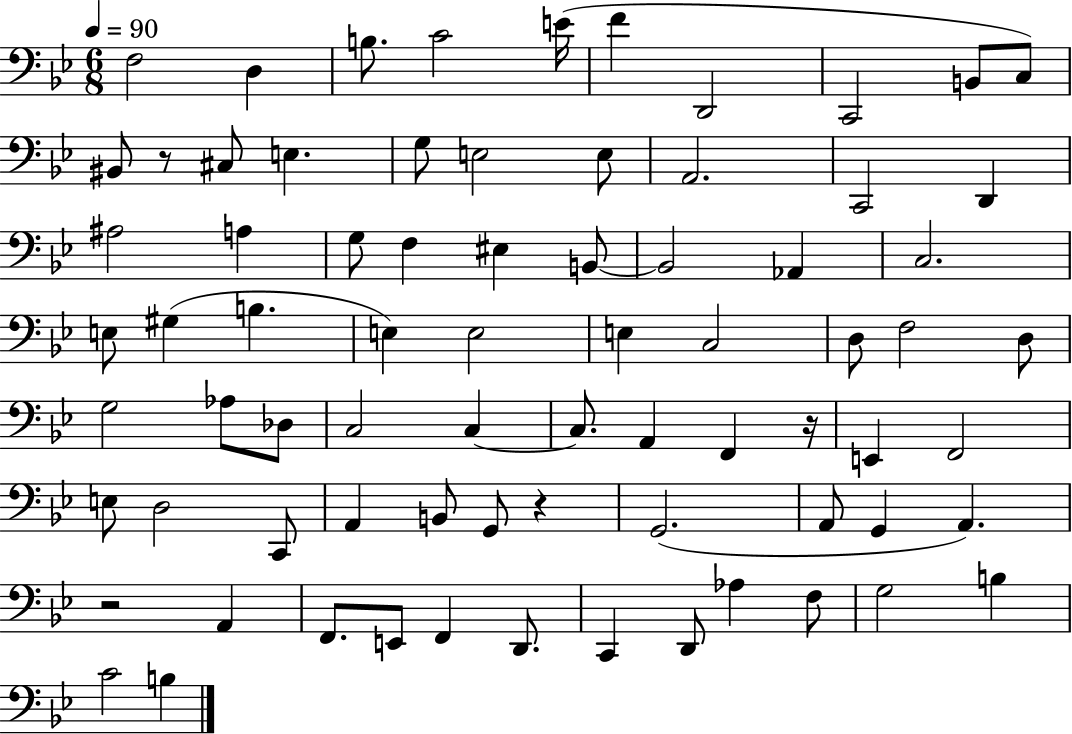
{
  \clef bass
  \numericTimeSignature
  \time 6/8
  \key bes \major
  \tempo 4 = 90
  f2 d4 | b8. c'2 e'16( | f'4 d,2 | c,2 b,8 c8) | \break bis,8 r8 cis8 e4. | g8 e2 e8 | a,2. | c,2 d,4 | \break ais2 a4 | g8 f4 eis4 b,8~ | b,2 aes,4 | c2. | \break e8 gis4( b4. | e4) e2 | e4 c2 | d8 f2 d8 | \break g2 aes8 des8 | c2 c4~ | c8. a,4 f,4 r16 | e,4 f,2 | \break e8 d2 c,8 | a,4 b,8 g,8 r4 | g,2.( | a,8 g,4 a,4.) | \break r2 a,4 | f,8. e,8 f,4 d,8. | c,4 d,8 aes4 f8 | g2 b4 | \break c'2 b4 | \bar "|."
}